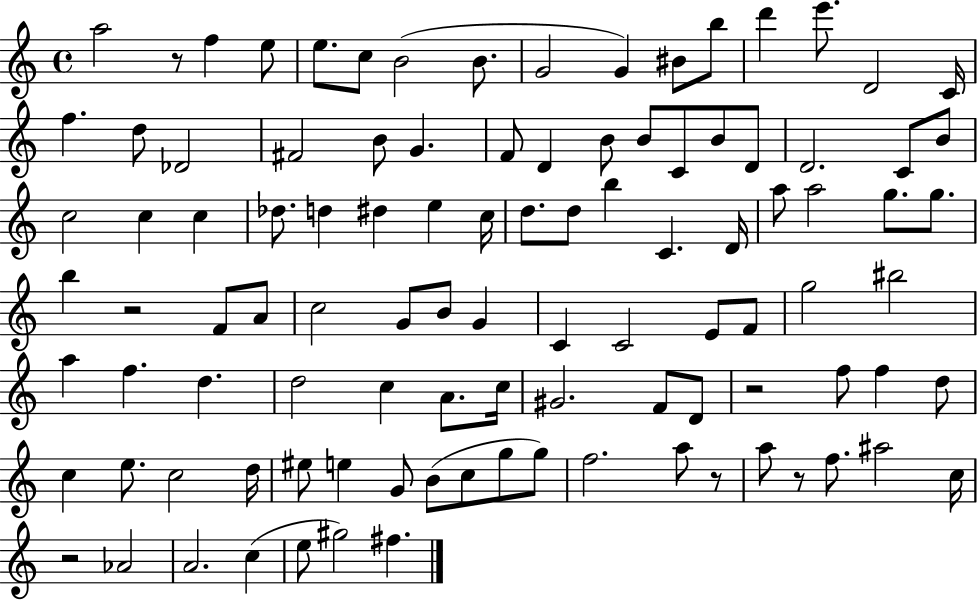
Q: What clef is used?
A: treble